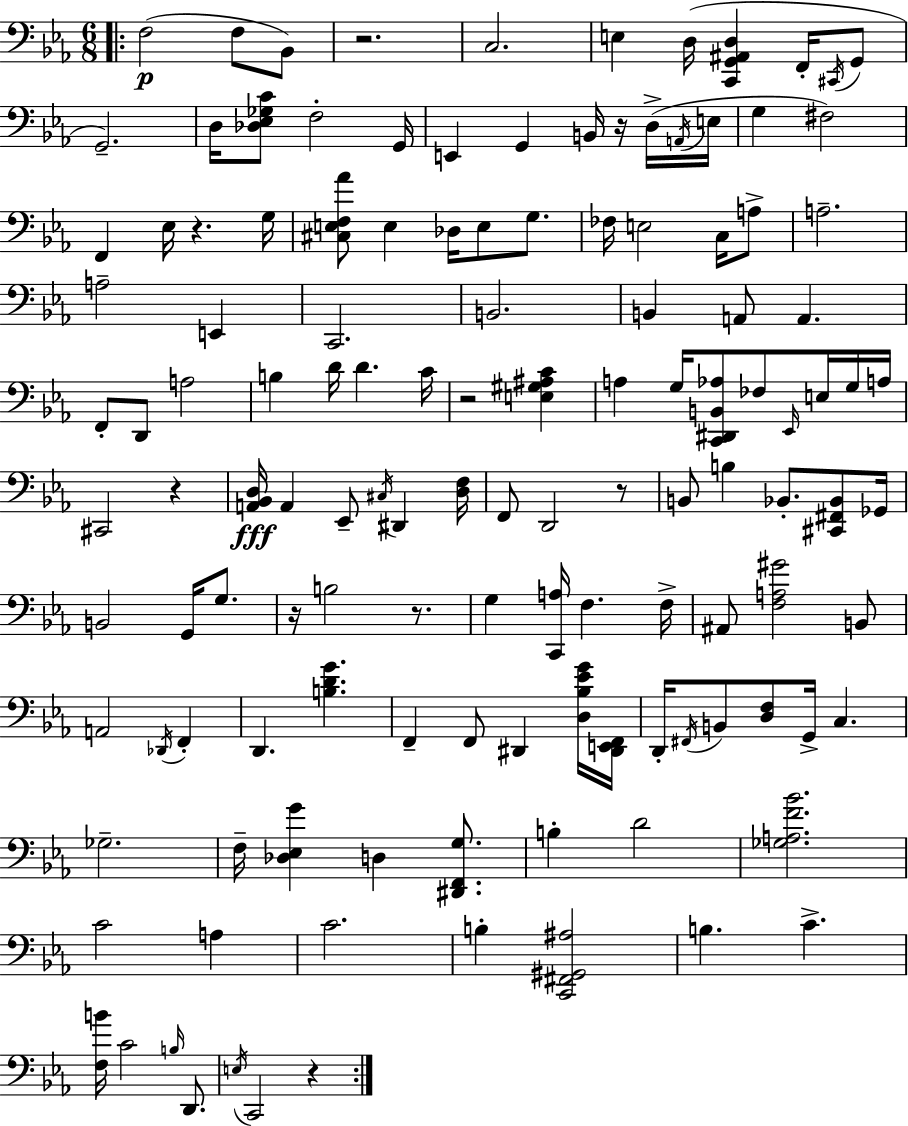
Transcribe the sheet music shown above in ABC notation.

X:1
T:
M:6/8
L:1/8
K:Eb clef=bass
|: (!p!F,4 F, B,,) | z6 | C,6 | =E,2 (D,/2 [C,,G,,^A,,D,]2 .F,,/2 {/^C,,/2} G,, |
!tenuto!G,,6) | D,/2 [_D,E,_G,C] .F,4 =G,,/2 | =E,,2 G,,2 =B,,/2 z/2 (!accent!D,/2 {/=A,,/2} =E,/2 | G,2 ^F,4) |
F,,2 E,/2 z3 G,/2 | [^C,=E,F,A] =E,2 _D,/2 =E, G,3/2 | _F,/2 =E,4 C,/2 !accent!=A, | !tenuto!=A,6 |
!tenuto!=A,4 =E,,2 | C,,6 | =B,,6 | =B,,2 =A,, =A,,3 |
.F,, D,, =A,4 | =B,2 D/2 D3 C/2 | z4 [=E,^G,^A,C]2 | =A,2 G,/2 [C,,^D,,=B,,_A,] _F, {E,,/2} =E,/2 G,/2 =A,/2 |
^C,,4 z2 | !fff![=A,,B,,D,]/2 =A,,2 !tenuto!E,, {/^C,/2} ^D,,2 [=D,F,]/2 | F,, D,,4 z | =B,, =B,2 ._B,,3/2 [^C,,^F,,_B,,] _G,,/2 |
=B,,4 G,,/2 G,3/2 | z/2 =B,4 z3/2 | G,2 [C,,=A,]/2 F,3 !accent!F,/2 | ^A,, [F,=A,^G]4 =B,, |
=A,,4 {/_D,,/2} .F,,2 | D,,3 [=B,DG]3 | !tenuto!F,,2 F,, ^D,,2 [=D,B,EG]/2 [^D,,=E,,F,,]/2 | .D,,/2 {/^F,,/2} =B,, [D,=F,] !accent!G,,/2 C,3 |
!tenuto!_G,6 | !tenuto!F,/2 [_D,E,G]2 =D,2 [^D,,F,,G,]3/2 | .=B,2 D4 | [_G,=A,FB]6 |
C4 =A,2 | C6 | .=B,2 [C,,^F,,^G,,^A,]4 | =B,3 !accent!C3 |
[F,=B]/2 C4 {=B,/2} D,,3/2 | {/=E,/2} C,,4 z2 :|